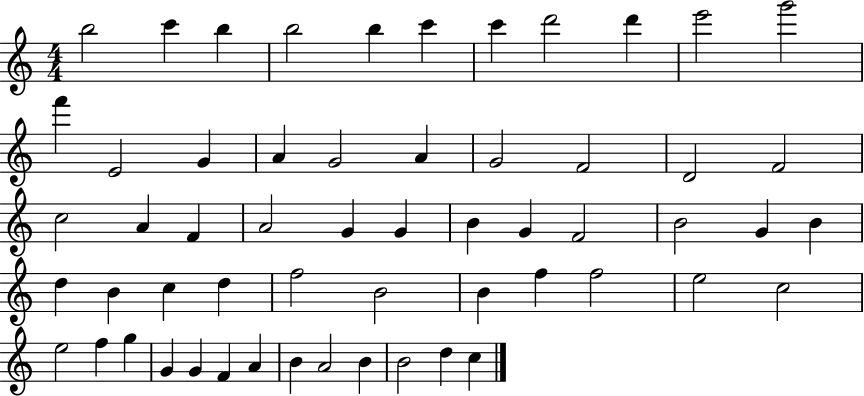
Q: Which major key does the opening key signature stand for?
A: C major